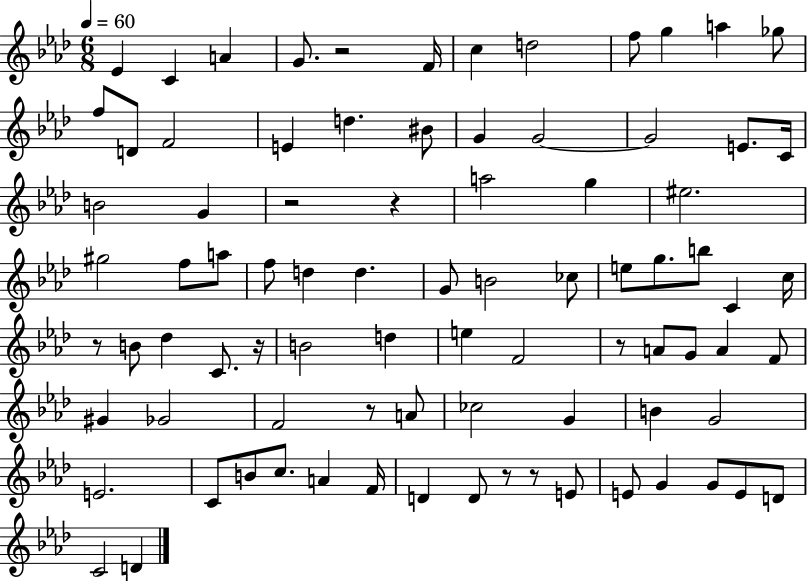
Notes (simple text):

Eb4/q C4/q A4/q G4/e. R/h F4/s C5/q D5/h F5/e G5/q A5/q Gb5/e F5/e D4/e F4/h E4/q D5/q. B#4/e G4/q G4/h G4/h E4/e. C4/s B4/h G4/q R/h R/q A5/h G5/q E#5/h. G#5/h F5/e A5/e F5/e D5/q D5/q. G4/e B4/h Cb5/e E5/e G5/e. B5/e C4/q C5/s R/e B4/e Db5/q C4/e. R/s B4/h D5/q E5/q F4/h R/e A4/e G4/e A4/q F4/e G#4/q Gb4/h F4/h R/e A4/e Cb5/h G4/q B4/q G4/h E4/h. C4/e B4/e C5/e. A4/q F4/s D4/q D4/e R/e R/e E4/e E4/e G4/q G4/e E4/e D4/e C4/h D4/q